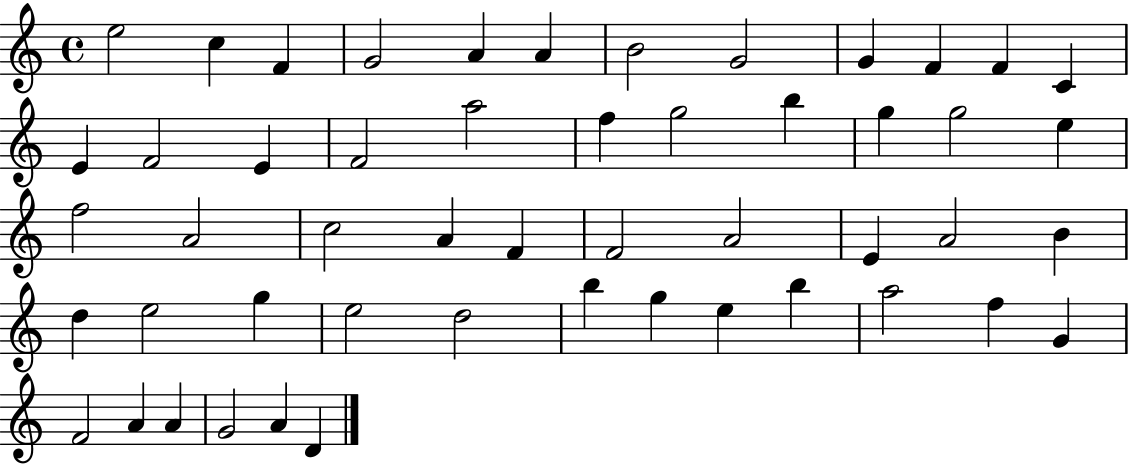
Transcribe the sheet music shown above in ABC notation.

X:1
T:
M:C
L:1/8
K:C
e4 c2 F2 | G4 A2 A2 | B4 G4 | G2 F2 F2 C2 |
E2 F4 E2 | F4 a4 | f2 g4 b2 | g2 g4 e2 |
f4 A4 | c4 A2 F2 | F4 A4 | E2 A4 B2 |
d2 e4 g2 | e4 d4 | b2 g2 e2 b2 | a4 f2 G2 |
F4 A2 A2 | G4 A2 D2 |]